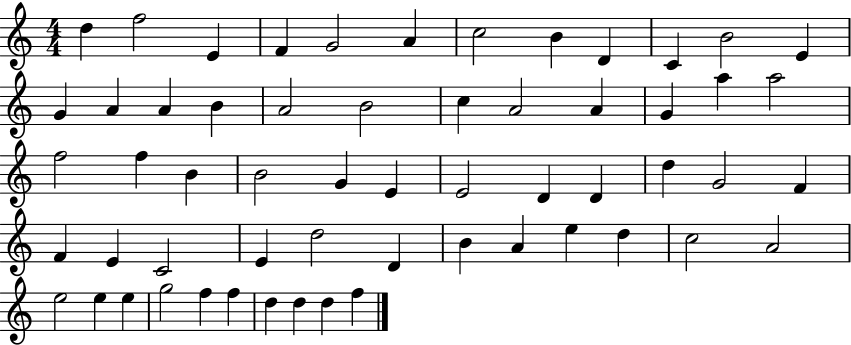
X:1
T:
M:4/4
L:1/8
K:C
d2 f4 E2 | F2 G4 A2 | c4 B2 D2 | C2 B4 E2 |
G2 A2 A2 B2 | A4 B4 | c2 A4 A2 | G2 a2 a4 |
f4 f2 B2 | B4 G2 E2 | E4 D2 D2 | d2 G4 F2 |
F2 E2 C4 | E2 d4 D2 | B2 A2 e2 d2 | c4 A4 |
e4 e2 e2 | g4 f2 f2 | d2 d2 d2 f2 |]